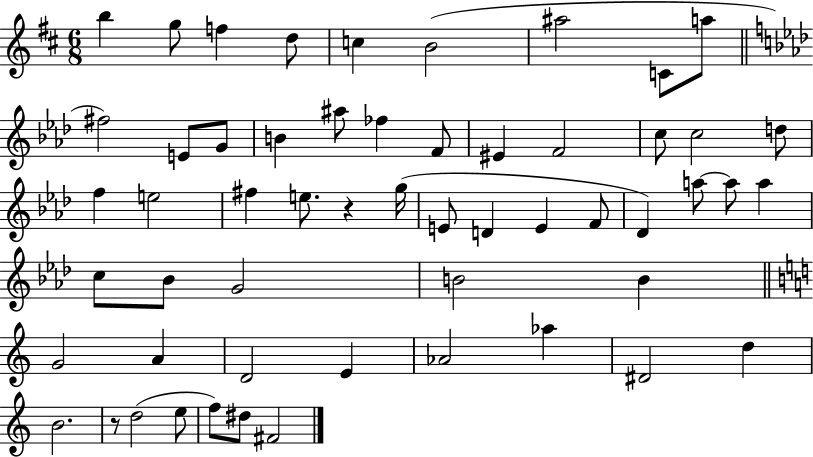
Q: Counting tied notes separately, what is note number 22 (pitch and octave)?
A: F5